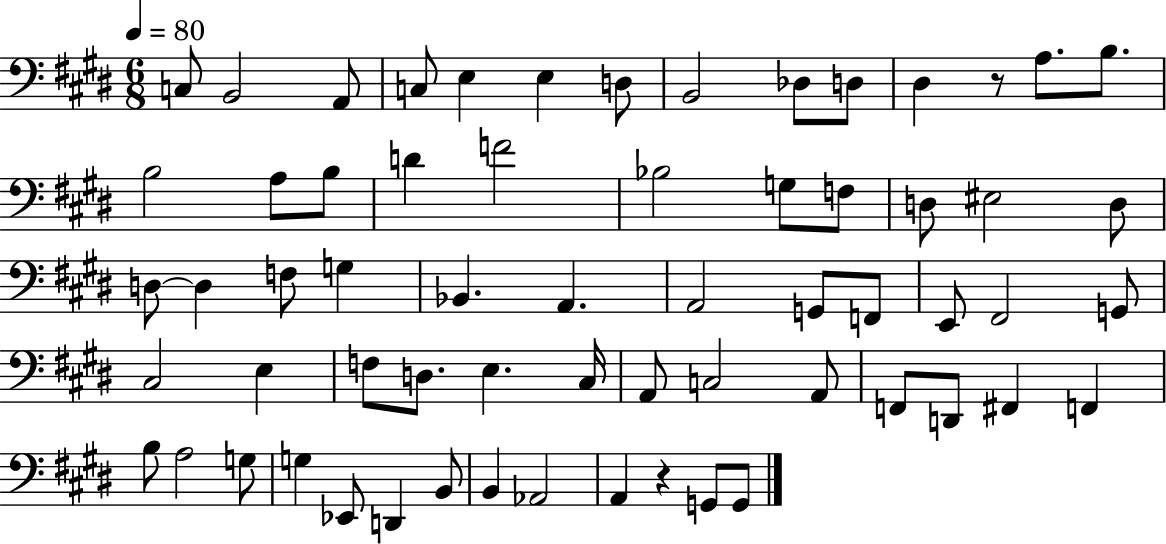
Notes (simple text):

C3/e B2/h A2/e C3/e E3/q E3/q D3/e B2/h Db3/e D3/e D#3/q R/e A3/e. B3/e. B3/h A3/e B3/e D4/q F4/h Bb3/h G3/e F3/e D3/e E#3/h D3/e D3/e D3/q F3/e G3/q Bb2/q. A2/q. A2/h G2/e F2/e E2/e F#2/h G2/e C#3/h E3/q F3/e D3/e. E3/q. C#3/s A2/e C3/h A2/e F2/e D2/e F#2/q F2/q B3/e A3/h G3/e G3/q Eb2/e D2/q B2/e B2/q Ab2/h A2/q R/q G2/e G2/e